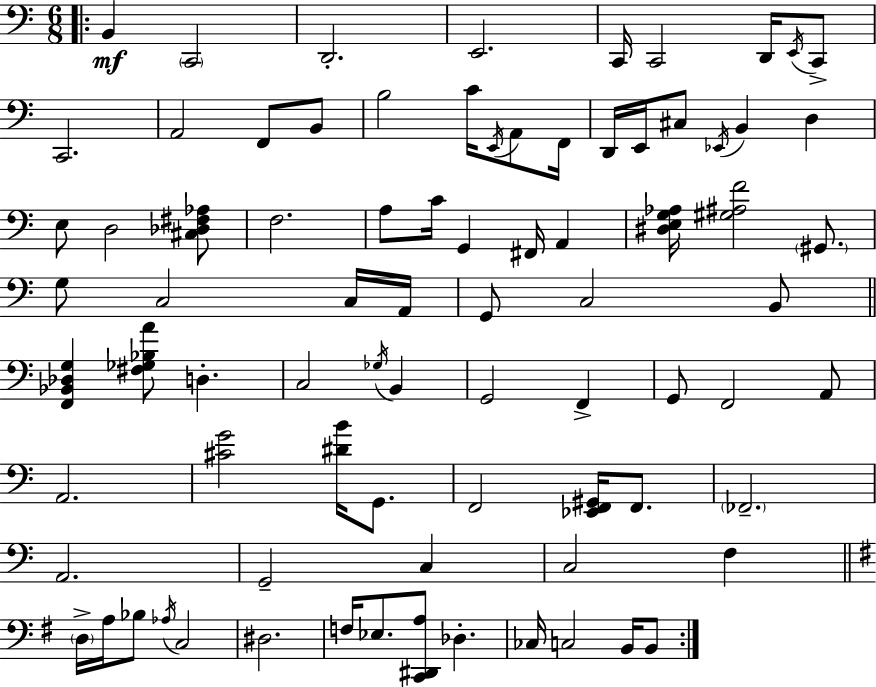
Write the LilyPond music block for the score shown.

{
  \clef bass
  \numericTimeSignature
  \time 6/8
  \key c \major
  \repeat volta 2 { \bar ".|:" b,4\mf \parenthesize c,2 | d,2.-. | e,2. | c,16 c,2 d,16 \acciaccatura { e,16 } c,8-> | \break c,2. | a,2 f,8 b,8 | b2 c'16 \acciaccatura { e,16 } a,8 f,16 | d,16 e,16 cis8 \acciaccatura { ees,16 } b,4 d4 | \break e8 d2 <cis des fis aes>8 | f2. | a8 c'16 g,4 fis,16 a,4 | <dis e g aes>16 <gis ais f'>2 \parenthesize gis,8. | \break g8 c2 c16 a,16 | g,8 c2 b,8 | \bar "||" \break \key c \major <f, bes, des g>4 <fis ges bes a'>8 d4.-. | c2 \acciaccatura { ges16 } b,4 | g,2 f,4-> | g,8 f,2 a,8 | \break a,2. | <cis' g'>2 <dis' b'>16 g,8. | f,2 <ees, f, gis,>16 f,8. | \parenthesize fes,2.-- | \break a,2. | g,2-- c4 | c2 f4 | \bar "||" \break \key g \major \parenthesize d16-> a16 bes8 \acciaccatura { aes16 } c2 | dis2. | f16 ees8. <c, dis, a>8 des4.-. | ces16 c2 b,16 b,8 | \break }
}